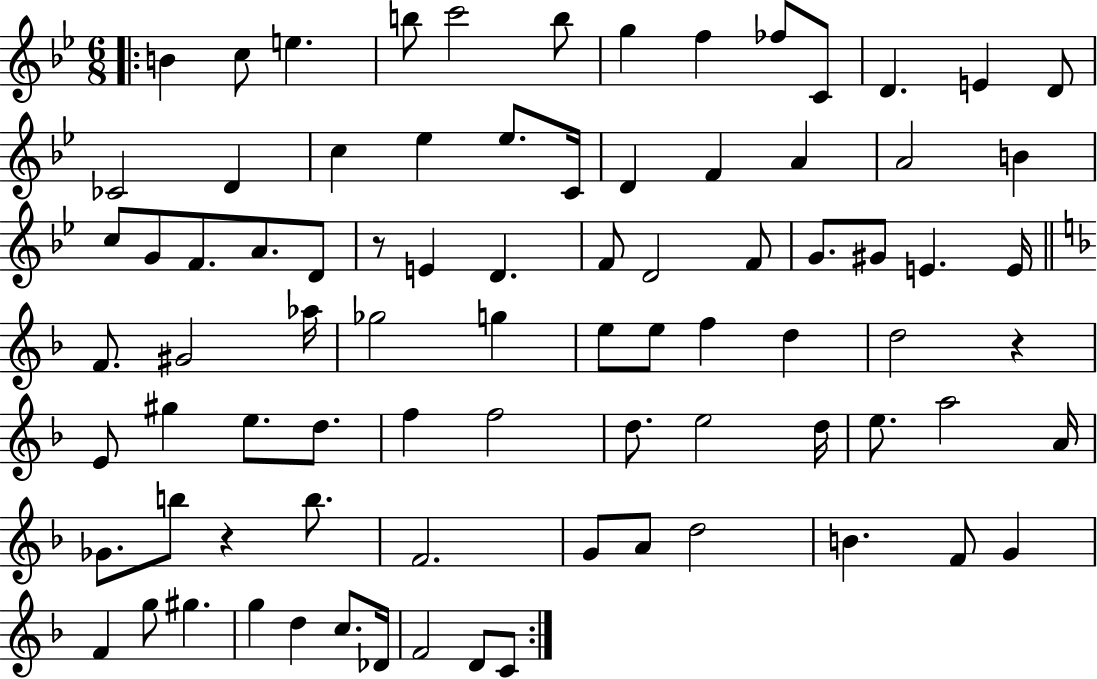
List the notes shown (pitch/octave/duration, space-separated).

B4/q C5/e E5/q. B5/e C6/h B5/e G5/q F5/q Fb5/e C4/e D4/q. E4/q D4/e Cb4/h D4/q C5/q Eb5/q Eb5/e. C4/s D4/q F4/q A4/q A4/h B4/q C5/e G4/e F4/e. A4/e. D4/e R/e E4/q D4/q. F4/e D4/h F4/e G4/e. G#4/e E4/q. E4/s F4/e. G#4/h Ab5/s Gb5/h G5/q E5/e E5/e F5/q D5/q D5/h R/q E4/e G#5/q E5/e. D5/e. F5/q F5/h D5/e. E5/h D5/s E5/e. A5/h A4/s Gb4/e. B5/e R/q B5/e. F4/h. G4/e A4/e D5/h B4/q. F4/e G4/q F4/q G5/e G#5/q. G5/q D5/q C5/e. Db4/s F4/h D4/e C4/e